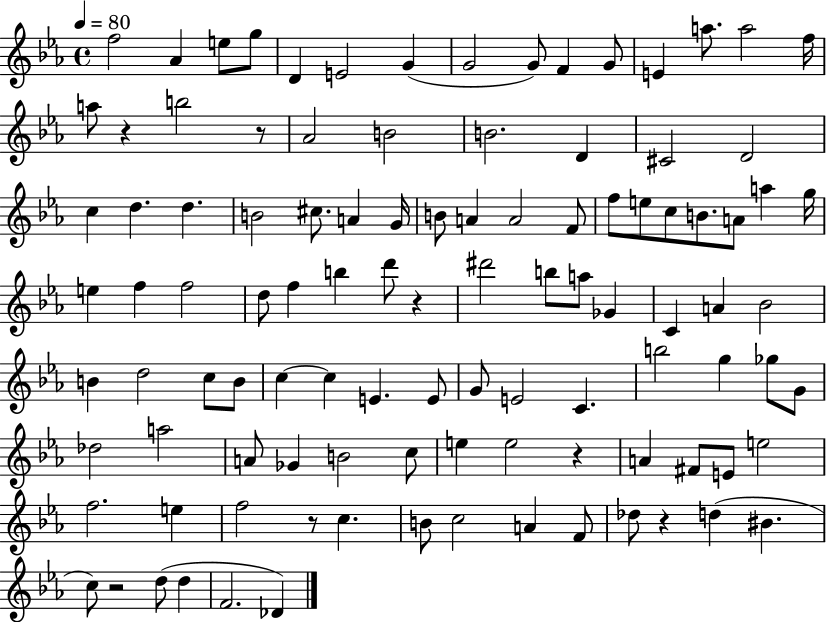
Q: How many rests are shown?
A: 7